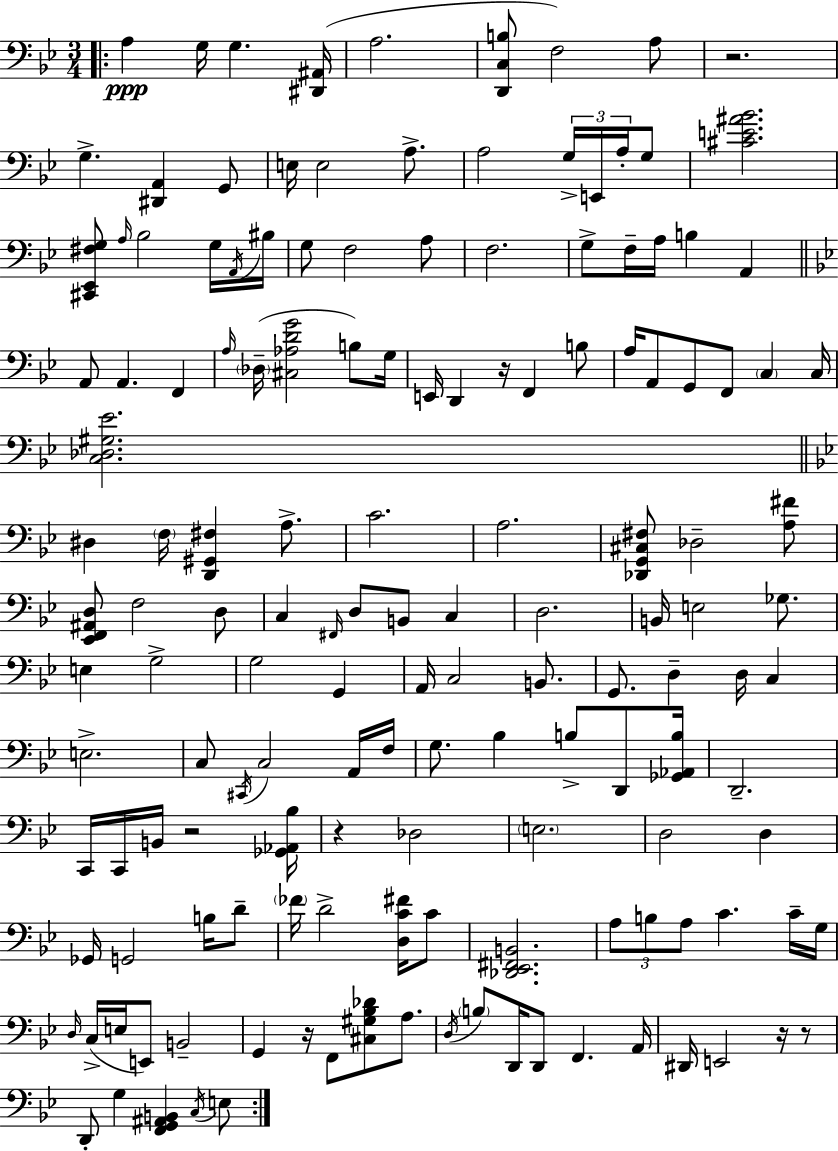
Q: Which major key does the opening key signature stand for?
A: Bb major